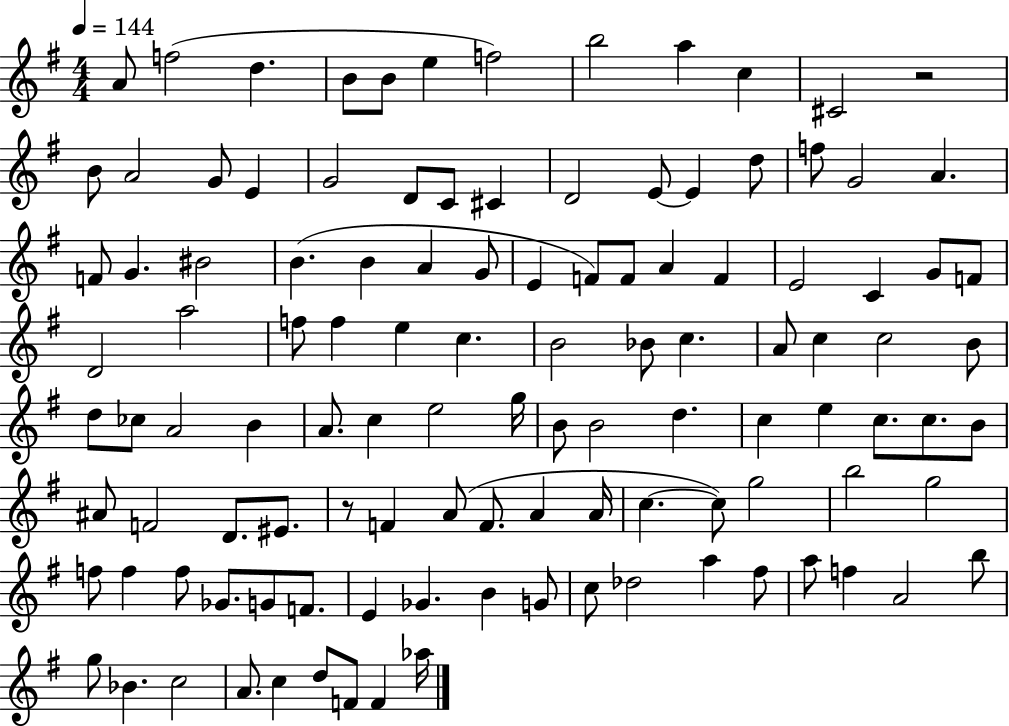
X:1
T:
M:4/4
L:1/8
Q:1/4=144
K:G
A (=f4 d3 | B B e2 =f4) | b4 a2 c2 | ^C4 z4 |
B A4 G E2 | G4 D C ^C2 | D4 E- E2 d | =f G4 A3 |
=F G3 ^B4 | (B3 B2 A2 G | E2 =F) =F A2 =F2 | E4 C2 G =F |
D4 a4 | =f =f2 e2 c3 | B4 _B c3 | A c2 c4 B |
d _c A4 B2 | A3/2 c2 e4 g/2 | B B4 d3 | c2 e2 c3/2 c3/2 B |
^A =F4 D3/2 ^E3/2 | z =F2 (A =F3/2 A2 A/2 | c3- c) g4 | b4 g4 |
=f =f2 =f _G3/2 =G =F3/2 | E2 _G3 B2 =G | c _d4 a2 f | a =f2 A4 b |
g _B3 c4 | A3/2 c2 d =F =F2 _a/2 |]